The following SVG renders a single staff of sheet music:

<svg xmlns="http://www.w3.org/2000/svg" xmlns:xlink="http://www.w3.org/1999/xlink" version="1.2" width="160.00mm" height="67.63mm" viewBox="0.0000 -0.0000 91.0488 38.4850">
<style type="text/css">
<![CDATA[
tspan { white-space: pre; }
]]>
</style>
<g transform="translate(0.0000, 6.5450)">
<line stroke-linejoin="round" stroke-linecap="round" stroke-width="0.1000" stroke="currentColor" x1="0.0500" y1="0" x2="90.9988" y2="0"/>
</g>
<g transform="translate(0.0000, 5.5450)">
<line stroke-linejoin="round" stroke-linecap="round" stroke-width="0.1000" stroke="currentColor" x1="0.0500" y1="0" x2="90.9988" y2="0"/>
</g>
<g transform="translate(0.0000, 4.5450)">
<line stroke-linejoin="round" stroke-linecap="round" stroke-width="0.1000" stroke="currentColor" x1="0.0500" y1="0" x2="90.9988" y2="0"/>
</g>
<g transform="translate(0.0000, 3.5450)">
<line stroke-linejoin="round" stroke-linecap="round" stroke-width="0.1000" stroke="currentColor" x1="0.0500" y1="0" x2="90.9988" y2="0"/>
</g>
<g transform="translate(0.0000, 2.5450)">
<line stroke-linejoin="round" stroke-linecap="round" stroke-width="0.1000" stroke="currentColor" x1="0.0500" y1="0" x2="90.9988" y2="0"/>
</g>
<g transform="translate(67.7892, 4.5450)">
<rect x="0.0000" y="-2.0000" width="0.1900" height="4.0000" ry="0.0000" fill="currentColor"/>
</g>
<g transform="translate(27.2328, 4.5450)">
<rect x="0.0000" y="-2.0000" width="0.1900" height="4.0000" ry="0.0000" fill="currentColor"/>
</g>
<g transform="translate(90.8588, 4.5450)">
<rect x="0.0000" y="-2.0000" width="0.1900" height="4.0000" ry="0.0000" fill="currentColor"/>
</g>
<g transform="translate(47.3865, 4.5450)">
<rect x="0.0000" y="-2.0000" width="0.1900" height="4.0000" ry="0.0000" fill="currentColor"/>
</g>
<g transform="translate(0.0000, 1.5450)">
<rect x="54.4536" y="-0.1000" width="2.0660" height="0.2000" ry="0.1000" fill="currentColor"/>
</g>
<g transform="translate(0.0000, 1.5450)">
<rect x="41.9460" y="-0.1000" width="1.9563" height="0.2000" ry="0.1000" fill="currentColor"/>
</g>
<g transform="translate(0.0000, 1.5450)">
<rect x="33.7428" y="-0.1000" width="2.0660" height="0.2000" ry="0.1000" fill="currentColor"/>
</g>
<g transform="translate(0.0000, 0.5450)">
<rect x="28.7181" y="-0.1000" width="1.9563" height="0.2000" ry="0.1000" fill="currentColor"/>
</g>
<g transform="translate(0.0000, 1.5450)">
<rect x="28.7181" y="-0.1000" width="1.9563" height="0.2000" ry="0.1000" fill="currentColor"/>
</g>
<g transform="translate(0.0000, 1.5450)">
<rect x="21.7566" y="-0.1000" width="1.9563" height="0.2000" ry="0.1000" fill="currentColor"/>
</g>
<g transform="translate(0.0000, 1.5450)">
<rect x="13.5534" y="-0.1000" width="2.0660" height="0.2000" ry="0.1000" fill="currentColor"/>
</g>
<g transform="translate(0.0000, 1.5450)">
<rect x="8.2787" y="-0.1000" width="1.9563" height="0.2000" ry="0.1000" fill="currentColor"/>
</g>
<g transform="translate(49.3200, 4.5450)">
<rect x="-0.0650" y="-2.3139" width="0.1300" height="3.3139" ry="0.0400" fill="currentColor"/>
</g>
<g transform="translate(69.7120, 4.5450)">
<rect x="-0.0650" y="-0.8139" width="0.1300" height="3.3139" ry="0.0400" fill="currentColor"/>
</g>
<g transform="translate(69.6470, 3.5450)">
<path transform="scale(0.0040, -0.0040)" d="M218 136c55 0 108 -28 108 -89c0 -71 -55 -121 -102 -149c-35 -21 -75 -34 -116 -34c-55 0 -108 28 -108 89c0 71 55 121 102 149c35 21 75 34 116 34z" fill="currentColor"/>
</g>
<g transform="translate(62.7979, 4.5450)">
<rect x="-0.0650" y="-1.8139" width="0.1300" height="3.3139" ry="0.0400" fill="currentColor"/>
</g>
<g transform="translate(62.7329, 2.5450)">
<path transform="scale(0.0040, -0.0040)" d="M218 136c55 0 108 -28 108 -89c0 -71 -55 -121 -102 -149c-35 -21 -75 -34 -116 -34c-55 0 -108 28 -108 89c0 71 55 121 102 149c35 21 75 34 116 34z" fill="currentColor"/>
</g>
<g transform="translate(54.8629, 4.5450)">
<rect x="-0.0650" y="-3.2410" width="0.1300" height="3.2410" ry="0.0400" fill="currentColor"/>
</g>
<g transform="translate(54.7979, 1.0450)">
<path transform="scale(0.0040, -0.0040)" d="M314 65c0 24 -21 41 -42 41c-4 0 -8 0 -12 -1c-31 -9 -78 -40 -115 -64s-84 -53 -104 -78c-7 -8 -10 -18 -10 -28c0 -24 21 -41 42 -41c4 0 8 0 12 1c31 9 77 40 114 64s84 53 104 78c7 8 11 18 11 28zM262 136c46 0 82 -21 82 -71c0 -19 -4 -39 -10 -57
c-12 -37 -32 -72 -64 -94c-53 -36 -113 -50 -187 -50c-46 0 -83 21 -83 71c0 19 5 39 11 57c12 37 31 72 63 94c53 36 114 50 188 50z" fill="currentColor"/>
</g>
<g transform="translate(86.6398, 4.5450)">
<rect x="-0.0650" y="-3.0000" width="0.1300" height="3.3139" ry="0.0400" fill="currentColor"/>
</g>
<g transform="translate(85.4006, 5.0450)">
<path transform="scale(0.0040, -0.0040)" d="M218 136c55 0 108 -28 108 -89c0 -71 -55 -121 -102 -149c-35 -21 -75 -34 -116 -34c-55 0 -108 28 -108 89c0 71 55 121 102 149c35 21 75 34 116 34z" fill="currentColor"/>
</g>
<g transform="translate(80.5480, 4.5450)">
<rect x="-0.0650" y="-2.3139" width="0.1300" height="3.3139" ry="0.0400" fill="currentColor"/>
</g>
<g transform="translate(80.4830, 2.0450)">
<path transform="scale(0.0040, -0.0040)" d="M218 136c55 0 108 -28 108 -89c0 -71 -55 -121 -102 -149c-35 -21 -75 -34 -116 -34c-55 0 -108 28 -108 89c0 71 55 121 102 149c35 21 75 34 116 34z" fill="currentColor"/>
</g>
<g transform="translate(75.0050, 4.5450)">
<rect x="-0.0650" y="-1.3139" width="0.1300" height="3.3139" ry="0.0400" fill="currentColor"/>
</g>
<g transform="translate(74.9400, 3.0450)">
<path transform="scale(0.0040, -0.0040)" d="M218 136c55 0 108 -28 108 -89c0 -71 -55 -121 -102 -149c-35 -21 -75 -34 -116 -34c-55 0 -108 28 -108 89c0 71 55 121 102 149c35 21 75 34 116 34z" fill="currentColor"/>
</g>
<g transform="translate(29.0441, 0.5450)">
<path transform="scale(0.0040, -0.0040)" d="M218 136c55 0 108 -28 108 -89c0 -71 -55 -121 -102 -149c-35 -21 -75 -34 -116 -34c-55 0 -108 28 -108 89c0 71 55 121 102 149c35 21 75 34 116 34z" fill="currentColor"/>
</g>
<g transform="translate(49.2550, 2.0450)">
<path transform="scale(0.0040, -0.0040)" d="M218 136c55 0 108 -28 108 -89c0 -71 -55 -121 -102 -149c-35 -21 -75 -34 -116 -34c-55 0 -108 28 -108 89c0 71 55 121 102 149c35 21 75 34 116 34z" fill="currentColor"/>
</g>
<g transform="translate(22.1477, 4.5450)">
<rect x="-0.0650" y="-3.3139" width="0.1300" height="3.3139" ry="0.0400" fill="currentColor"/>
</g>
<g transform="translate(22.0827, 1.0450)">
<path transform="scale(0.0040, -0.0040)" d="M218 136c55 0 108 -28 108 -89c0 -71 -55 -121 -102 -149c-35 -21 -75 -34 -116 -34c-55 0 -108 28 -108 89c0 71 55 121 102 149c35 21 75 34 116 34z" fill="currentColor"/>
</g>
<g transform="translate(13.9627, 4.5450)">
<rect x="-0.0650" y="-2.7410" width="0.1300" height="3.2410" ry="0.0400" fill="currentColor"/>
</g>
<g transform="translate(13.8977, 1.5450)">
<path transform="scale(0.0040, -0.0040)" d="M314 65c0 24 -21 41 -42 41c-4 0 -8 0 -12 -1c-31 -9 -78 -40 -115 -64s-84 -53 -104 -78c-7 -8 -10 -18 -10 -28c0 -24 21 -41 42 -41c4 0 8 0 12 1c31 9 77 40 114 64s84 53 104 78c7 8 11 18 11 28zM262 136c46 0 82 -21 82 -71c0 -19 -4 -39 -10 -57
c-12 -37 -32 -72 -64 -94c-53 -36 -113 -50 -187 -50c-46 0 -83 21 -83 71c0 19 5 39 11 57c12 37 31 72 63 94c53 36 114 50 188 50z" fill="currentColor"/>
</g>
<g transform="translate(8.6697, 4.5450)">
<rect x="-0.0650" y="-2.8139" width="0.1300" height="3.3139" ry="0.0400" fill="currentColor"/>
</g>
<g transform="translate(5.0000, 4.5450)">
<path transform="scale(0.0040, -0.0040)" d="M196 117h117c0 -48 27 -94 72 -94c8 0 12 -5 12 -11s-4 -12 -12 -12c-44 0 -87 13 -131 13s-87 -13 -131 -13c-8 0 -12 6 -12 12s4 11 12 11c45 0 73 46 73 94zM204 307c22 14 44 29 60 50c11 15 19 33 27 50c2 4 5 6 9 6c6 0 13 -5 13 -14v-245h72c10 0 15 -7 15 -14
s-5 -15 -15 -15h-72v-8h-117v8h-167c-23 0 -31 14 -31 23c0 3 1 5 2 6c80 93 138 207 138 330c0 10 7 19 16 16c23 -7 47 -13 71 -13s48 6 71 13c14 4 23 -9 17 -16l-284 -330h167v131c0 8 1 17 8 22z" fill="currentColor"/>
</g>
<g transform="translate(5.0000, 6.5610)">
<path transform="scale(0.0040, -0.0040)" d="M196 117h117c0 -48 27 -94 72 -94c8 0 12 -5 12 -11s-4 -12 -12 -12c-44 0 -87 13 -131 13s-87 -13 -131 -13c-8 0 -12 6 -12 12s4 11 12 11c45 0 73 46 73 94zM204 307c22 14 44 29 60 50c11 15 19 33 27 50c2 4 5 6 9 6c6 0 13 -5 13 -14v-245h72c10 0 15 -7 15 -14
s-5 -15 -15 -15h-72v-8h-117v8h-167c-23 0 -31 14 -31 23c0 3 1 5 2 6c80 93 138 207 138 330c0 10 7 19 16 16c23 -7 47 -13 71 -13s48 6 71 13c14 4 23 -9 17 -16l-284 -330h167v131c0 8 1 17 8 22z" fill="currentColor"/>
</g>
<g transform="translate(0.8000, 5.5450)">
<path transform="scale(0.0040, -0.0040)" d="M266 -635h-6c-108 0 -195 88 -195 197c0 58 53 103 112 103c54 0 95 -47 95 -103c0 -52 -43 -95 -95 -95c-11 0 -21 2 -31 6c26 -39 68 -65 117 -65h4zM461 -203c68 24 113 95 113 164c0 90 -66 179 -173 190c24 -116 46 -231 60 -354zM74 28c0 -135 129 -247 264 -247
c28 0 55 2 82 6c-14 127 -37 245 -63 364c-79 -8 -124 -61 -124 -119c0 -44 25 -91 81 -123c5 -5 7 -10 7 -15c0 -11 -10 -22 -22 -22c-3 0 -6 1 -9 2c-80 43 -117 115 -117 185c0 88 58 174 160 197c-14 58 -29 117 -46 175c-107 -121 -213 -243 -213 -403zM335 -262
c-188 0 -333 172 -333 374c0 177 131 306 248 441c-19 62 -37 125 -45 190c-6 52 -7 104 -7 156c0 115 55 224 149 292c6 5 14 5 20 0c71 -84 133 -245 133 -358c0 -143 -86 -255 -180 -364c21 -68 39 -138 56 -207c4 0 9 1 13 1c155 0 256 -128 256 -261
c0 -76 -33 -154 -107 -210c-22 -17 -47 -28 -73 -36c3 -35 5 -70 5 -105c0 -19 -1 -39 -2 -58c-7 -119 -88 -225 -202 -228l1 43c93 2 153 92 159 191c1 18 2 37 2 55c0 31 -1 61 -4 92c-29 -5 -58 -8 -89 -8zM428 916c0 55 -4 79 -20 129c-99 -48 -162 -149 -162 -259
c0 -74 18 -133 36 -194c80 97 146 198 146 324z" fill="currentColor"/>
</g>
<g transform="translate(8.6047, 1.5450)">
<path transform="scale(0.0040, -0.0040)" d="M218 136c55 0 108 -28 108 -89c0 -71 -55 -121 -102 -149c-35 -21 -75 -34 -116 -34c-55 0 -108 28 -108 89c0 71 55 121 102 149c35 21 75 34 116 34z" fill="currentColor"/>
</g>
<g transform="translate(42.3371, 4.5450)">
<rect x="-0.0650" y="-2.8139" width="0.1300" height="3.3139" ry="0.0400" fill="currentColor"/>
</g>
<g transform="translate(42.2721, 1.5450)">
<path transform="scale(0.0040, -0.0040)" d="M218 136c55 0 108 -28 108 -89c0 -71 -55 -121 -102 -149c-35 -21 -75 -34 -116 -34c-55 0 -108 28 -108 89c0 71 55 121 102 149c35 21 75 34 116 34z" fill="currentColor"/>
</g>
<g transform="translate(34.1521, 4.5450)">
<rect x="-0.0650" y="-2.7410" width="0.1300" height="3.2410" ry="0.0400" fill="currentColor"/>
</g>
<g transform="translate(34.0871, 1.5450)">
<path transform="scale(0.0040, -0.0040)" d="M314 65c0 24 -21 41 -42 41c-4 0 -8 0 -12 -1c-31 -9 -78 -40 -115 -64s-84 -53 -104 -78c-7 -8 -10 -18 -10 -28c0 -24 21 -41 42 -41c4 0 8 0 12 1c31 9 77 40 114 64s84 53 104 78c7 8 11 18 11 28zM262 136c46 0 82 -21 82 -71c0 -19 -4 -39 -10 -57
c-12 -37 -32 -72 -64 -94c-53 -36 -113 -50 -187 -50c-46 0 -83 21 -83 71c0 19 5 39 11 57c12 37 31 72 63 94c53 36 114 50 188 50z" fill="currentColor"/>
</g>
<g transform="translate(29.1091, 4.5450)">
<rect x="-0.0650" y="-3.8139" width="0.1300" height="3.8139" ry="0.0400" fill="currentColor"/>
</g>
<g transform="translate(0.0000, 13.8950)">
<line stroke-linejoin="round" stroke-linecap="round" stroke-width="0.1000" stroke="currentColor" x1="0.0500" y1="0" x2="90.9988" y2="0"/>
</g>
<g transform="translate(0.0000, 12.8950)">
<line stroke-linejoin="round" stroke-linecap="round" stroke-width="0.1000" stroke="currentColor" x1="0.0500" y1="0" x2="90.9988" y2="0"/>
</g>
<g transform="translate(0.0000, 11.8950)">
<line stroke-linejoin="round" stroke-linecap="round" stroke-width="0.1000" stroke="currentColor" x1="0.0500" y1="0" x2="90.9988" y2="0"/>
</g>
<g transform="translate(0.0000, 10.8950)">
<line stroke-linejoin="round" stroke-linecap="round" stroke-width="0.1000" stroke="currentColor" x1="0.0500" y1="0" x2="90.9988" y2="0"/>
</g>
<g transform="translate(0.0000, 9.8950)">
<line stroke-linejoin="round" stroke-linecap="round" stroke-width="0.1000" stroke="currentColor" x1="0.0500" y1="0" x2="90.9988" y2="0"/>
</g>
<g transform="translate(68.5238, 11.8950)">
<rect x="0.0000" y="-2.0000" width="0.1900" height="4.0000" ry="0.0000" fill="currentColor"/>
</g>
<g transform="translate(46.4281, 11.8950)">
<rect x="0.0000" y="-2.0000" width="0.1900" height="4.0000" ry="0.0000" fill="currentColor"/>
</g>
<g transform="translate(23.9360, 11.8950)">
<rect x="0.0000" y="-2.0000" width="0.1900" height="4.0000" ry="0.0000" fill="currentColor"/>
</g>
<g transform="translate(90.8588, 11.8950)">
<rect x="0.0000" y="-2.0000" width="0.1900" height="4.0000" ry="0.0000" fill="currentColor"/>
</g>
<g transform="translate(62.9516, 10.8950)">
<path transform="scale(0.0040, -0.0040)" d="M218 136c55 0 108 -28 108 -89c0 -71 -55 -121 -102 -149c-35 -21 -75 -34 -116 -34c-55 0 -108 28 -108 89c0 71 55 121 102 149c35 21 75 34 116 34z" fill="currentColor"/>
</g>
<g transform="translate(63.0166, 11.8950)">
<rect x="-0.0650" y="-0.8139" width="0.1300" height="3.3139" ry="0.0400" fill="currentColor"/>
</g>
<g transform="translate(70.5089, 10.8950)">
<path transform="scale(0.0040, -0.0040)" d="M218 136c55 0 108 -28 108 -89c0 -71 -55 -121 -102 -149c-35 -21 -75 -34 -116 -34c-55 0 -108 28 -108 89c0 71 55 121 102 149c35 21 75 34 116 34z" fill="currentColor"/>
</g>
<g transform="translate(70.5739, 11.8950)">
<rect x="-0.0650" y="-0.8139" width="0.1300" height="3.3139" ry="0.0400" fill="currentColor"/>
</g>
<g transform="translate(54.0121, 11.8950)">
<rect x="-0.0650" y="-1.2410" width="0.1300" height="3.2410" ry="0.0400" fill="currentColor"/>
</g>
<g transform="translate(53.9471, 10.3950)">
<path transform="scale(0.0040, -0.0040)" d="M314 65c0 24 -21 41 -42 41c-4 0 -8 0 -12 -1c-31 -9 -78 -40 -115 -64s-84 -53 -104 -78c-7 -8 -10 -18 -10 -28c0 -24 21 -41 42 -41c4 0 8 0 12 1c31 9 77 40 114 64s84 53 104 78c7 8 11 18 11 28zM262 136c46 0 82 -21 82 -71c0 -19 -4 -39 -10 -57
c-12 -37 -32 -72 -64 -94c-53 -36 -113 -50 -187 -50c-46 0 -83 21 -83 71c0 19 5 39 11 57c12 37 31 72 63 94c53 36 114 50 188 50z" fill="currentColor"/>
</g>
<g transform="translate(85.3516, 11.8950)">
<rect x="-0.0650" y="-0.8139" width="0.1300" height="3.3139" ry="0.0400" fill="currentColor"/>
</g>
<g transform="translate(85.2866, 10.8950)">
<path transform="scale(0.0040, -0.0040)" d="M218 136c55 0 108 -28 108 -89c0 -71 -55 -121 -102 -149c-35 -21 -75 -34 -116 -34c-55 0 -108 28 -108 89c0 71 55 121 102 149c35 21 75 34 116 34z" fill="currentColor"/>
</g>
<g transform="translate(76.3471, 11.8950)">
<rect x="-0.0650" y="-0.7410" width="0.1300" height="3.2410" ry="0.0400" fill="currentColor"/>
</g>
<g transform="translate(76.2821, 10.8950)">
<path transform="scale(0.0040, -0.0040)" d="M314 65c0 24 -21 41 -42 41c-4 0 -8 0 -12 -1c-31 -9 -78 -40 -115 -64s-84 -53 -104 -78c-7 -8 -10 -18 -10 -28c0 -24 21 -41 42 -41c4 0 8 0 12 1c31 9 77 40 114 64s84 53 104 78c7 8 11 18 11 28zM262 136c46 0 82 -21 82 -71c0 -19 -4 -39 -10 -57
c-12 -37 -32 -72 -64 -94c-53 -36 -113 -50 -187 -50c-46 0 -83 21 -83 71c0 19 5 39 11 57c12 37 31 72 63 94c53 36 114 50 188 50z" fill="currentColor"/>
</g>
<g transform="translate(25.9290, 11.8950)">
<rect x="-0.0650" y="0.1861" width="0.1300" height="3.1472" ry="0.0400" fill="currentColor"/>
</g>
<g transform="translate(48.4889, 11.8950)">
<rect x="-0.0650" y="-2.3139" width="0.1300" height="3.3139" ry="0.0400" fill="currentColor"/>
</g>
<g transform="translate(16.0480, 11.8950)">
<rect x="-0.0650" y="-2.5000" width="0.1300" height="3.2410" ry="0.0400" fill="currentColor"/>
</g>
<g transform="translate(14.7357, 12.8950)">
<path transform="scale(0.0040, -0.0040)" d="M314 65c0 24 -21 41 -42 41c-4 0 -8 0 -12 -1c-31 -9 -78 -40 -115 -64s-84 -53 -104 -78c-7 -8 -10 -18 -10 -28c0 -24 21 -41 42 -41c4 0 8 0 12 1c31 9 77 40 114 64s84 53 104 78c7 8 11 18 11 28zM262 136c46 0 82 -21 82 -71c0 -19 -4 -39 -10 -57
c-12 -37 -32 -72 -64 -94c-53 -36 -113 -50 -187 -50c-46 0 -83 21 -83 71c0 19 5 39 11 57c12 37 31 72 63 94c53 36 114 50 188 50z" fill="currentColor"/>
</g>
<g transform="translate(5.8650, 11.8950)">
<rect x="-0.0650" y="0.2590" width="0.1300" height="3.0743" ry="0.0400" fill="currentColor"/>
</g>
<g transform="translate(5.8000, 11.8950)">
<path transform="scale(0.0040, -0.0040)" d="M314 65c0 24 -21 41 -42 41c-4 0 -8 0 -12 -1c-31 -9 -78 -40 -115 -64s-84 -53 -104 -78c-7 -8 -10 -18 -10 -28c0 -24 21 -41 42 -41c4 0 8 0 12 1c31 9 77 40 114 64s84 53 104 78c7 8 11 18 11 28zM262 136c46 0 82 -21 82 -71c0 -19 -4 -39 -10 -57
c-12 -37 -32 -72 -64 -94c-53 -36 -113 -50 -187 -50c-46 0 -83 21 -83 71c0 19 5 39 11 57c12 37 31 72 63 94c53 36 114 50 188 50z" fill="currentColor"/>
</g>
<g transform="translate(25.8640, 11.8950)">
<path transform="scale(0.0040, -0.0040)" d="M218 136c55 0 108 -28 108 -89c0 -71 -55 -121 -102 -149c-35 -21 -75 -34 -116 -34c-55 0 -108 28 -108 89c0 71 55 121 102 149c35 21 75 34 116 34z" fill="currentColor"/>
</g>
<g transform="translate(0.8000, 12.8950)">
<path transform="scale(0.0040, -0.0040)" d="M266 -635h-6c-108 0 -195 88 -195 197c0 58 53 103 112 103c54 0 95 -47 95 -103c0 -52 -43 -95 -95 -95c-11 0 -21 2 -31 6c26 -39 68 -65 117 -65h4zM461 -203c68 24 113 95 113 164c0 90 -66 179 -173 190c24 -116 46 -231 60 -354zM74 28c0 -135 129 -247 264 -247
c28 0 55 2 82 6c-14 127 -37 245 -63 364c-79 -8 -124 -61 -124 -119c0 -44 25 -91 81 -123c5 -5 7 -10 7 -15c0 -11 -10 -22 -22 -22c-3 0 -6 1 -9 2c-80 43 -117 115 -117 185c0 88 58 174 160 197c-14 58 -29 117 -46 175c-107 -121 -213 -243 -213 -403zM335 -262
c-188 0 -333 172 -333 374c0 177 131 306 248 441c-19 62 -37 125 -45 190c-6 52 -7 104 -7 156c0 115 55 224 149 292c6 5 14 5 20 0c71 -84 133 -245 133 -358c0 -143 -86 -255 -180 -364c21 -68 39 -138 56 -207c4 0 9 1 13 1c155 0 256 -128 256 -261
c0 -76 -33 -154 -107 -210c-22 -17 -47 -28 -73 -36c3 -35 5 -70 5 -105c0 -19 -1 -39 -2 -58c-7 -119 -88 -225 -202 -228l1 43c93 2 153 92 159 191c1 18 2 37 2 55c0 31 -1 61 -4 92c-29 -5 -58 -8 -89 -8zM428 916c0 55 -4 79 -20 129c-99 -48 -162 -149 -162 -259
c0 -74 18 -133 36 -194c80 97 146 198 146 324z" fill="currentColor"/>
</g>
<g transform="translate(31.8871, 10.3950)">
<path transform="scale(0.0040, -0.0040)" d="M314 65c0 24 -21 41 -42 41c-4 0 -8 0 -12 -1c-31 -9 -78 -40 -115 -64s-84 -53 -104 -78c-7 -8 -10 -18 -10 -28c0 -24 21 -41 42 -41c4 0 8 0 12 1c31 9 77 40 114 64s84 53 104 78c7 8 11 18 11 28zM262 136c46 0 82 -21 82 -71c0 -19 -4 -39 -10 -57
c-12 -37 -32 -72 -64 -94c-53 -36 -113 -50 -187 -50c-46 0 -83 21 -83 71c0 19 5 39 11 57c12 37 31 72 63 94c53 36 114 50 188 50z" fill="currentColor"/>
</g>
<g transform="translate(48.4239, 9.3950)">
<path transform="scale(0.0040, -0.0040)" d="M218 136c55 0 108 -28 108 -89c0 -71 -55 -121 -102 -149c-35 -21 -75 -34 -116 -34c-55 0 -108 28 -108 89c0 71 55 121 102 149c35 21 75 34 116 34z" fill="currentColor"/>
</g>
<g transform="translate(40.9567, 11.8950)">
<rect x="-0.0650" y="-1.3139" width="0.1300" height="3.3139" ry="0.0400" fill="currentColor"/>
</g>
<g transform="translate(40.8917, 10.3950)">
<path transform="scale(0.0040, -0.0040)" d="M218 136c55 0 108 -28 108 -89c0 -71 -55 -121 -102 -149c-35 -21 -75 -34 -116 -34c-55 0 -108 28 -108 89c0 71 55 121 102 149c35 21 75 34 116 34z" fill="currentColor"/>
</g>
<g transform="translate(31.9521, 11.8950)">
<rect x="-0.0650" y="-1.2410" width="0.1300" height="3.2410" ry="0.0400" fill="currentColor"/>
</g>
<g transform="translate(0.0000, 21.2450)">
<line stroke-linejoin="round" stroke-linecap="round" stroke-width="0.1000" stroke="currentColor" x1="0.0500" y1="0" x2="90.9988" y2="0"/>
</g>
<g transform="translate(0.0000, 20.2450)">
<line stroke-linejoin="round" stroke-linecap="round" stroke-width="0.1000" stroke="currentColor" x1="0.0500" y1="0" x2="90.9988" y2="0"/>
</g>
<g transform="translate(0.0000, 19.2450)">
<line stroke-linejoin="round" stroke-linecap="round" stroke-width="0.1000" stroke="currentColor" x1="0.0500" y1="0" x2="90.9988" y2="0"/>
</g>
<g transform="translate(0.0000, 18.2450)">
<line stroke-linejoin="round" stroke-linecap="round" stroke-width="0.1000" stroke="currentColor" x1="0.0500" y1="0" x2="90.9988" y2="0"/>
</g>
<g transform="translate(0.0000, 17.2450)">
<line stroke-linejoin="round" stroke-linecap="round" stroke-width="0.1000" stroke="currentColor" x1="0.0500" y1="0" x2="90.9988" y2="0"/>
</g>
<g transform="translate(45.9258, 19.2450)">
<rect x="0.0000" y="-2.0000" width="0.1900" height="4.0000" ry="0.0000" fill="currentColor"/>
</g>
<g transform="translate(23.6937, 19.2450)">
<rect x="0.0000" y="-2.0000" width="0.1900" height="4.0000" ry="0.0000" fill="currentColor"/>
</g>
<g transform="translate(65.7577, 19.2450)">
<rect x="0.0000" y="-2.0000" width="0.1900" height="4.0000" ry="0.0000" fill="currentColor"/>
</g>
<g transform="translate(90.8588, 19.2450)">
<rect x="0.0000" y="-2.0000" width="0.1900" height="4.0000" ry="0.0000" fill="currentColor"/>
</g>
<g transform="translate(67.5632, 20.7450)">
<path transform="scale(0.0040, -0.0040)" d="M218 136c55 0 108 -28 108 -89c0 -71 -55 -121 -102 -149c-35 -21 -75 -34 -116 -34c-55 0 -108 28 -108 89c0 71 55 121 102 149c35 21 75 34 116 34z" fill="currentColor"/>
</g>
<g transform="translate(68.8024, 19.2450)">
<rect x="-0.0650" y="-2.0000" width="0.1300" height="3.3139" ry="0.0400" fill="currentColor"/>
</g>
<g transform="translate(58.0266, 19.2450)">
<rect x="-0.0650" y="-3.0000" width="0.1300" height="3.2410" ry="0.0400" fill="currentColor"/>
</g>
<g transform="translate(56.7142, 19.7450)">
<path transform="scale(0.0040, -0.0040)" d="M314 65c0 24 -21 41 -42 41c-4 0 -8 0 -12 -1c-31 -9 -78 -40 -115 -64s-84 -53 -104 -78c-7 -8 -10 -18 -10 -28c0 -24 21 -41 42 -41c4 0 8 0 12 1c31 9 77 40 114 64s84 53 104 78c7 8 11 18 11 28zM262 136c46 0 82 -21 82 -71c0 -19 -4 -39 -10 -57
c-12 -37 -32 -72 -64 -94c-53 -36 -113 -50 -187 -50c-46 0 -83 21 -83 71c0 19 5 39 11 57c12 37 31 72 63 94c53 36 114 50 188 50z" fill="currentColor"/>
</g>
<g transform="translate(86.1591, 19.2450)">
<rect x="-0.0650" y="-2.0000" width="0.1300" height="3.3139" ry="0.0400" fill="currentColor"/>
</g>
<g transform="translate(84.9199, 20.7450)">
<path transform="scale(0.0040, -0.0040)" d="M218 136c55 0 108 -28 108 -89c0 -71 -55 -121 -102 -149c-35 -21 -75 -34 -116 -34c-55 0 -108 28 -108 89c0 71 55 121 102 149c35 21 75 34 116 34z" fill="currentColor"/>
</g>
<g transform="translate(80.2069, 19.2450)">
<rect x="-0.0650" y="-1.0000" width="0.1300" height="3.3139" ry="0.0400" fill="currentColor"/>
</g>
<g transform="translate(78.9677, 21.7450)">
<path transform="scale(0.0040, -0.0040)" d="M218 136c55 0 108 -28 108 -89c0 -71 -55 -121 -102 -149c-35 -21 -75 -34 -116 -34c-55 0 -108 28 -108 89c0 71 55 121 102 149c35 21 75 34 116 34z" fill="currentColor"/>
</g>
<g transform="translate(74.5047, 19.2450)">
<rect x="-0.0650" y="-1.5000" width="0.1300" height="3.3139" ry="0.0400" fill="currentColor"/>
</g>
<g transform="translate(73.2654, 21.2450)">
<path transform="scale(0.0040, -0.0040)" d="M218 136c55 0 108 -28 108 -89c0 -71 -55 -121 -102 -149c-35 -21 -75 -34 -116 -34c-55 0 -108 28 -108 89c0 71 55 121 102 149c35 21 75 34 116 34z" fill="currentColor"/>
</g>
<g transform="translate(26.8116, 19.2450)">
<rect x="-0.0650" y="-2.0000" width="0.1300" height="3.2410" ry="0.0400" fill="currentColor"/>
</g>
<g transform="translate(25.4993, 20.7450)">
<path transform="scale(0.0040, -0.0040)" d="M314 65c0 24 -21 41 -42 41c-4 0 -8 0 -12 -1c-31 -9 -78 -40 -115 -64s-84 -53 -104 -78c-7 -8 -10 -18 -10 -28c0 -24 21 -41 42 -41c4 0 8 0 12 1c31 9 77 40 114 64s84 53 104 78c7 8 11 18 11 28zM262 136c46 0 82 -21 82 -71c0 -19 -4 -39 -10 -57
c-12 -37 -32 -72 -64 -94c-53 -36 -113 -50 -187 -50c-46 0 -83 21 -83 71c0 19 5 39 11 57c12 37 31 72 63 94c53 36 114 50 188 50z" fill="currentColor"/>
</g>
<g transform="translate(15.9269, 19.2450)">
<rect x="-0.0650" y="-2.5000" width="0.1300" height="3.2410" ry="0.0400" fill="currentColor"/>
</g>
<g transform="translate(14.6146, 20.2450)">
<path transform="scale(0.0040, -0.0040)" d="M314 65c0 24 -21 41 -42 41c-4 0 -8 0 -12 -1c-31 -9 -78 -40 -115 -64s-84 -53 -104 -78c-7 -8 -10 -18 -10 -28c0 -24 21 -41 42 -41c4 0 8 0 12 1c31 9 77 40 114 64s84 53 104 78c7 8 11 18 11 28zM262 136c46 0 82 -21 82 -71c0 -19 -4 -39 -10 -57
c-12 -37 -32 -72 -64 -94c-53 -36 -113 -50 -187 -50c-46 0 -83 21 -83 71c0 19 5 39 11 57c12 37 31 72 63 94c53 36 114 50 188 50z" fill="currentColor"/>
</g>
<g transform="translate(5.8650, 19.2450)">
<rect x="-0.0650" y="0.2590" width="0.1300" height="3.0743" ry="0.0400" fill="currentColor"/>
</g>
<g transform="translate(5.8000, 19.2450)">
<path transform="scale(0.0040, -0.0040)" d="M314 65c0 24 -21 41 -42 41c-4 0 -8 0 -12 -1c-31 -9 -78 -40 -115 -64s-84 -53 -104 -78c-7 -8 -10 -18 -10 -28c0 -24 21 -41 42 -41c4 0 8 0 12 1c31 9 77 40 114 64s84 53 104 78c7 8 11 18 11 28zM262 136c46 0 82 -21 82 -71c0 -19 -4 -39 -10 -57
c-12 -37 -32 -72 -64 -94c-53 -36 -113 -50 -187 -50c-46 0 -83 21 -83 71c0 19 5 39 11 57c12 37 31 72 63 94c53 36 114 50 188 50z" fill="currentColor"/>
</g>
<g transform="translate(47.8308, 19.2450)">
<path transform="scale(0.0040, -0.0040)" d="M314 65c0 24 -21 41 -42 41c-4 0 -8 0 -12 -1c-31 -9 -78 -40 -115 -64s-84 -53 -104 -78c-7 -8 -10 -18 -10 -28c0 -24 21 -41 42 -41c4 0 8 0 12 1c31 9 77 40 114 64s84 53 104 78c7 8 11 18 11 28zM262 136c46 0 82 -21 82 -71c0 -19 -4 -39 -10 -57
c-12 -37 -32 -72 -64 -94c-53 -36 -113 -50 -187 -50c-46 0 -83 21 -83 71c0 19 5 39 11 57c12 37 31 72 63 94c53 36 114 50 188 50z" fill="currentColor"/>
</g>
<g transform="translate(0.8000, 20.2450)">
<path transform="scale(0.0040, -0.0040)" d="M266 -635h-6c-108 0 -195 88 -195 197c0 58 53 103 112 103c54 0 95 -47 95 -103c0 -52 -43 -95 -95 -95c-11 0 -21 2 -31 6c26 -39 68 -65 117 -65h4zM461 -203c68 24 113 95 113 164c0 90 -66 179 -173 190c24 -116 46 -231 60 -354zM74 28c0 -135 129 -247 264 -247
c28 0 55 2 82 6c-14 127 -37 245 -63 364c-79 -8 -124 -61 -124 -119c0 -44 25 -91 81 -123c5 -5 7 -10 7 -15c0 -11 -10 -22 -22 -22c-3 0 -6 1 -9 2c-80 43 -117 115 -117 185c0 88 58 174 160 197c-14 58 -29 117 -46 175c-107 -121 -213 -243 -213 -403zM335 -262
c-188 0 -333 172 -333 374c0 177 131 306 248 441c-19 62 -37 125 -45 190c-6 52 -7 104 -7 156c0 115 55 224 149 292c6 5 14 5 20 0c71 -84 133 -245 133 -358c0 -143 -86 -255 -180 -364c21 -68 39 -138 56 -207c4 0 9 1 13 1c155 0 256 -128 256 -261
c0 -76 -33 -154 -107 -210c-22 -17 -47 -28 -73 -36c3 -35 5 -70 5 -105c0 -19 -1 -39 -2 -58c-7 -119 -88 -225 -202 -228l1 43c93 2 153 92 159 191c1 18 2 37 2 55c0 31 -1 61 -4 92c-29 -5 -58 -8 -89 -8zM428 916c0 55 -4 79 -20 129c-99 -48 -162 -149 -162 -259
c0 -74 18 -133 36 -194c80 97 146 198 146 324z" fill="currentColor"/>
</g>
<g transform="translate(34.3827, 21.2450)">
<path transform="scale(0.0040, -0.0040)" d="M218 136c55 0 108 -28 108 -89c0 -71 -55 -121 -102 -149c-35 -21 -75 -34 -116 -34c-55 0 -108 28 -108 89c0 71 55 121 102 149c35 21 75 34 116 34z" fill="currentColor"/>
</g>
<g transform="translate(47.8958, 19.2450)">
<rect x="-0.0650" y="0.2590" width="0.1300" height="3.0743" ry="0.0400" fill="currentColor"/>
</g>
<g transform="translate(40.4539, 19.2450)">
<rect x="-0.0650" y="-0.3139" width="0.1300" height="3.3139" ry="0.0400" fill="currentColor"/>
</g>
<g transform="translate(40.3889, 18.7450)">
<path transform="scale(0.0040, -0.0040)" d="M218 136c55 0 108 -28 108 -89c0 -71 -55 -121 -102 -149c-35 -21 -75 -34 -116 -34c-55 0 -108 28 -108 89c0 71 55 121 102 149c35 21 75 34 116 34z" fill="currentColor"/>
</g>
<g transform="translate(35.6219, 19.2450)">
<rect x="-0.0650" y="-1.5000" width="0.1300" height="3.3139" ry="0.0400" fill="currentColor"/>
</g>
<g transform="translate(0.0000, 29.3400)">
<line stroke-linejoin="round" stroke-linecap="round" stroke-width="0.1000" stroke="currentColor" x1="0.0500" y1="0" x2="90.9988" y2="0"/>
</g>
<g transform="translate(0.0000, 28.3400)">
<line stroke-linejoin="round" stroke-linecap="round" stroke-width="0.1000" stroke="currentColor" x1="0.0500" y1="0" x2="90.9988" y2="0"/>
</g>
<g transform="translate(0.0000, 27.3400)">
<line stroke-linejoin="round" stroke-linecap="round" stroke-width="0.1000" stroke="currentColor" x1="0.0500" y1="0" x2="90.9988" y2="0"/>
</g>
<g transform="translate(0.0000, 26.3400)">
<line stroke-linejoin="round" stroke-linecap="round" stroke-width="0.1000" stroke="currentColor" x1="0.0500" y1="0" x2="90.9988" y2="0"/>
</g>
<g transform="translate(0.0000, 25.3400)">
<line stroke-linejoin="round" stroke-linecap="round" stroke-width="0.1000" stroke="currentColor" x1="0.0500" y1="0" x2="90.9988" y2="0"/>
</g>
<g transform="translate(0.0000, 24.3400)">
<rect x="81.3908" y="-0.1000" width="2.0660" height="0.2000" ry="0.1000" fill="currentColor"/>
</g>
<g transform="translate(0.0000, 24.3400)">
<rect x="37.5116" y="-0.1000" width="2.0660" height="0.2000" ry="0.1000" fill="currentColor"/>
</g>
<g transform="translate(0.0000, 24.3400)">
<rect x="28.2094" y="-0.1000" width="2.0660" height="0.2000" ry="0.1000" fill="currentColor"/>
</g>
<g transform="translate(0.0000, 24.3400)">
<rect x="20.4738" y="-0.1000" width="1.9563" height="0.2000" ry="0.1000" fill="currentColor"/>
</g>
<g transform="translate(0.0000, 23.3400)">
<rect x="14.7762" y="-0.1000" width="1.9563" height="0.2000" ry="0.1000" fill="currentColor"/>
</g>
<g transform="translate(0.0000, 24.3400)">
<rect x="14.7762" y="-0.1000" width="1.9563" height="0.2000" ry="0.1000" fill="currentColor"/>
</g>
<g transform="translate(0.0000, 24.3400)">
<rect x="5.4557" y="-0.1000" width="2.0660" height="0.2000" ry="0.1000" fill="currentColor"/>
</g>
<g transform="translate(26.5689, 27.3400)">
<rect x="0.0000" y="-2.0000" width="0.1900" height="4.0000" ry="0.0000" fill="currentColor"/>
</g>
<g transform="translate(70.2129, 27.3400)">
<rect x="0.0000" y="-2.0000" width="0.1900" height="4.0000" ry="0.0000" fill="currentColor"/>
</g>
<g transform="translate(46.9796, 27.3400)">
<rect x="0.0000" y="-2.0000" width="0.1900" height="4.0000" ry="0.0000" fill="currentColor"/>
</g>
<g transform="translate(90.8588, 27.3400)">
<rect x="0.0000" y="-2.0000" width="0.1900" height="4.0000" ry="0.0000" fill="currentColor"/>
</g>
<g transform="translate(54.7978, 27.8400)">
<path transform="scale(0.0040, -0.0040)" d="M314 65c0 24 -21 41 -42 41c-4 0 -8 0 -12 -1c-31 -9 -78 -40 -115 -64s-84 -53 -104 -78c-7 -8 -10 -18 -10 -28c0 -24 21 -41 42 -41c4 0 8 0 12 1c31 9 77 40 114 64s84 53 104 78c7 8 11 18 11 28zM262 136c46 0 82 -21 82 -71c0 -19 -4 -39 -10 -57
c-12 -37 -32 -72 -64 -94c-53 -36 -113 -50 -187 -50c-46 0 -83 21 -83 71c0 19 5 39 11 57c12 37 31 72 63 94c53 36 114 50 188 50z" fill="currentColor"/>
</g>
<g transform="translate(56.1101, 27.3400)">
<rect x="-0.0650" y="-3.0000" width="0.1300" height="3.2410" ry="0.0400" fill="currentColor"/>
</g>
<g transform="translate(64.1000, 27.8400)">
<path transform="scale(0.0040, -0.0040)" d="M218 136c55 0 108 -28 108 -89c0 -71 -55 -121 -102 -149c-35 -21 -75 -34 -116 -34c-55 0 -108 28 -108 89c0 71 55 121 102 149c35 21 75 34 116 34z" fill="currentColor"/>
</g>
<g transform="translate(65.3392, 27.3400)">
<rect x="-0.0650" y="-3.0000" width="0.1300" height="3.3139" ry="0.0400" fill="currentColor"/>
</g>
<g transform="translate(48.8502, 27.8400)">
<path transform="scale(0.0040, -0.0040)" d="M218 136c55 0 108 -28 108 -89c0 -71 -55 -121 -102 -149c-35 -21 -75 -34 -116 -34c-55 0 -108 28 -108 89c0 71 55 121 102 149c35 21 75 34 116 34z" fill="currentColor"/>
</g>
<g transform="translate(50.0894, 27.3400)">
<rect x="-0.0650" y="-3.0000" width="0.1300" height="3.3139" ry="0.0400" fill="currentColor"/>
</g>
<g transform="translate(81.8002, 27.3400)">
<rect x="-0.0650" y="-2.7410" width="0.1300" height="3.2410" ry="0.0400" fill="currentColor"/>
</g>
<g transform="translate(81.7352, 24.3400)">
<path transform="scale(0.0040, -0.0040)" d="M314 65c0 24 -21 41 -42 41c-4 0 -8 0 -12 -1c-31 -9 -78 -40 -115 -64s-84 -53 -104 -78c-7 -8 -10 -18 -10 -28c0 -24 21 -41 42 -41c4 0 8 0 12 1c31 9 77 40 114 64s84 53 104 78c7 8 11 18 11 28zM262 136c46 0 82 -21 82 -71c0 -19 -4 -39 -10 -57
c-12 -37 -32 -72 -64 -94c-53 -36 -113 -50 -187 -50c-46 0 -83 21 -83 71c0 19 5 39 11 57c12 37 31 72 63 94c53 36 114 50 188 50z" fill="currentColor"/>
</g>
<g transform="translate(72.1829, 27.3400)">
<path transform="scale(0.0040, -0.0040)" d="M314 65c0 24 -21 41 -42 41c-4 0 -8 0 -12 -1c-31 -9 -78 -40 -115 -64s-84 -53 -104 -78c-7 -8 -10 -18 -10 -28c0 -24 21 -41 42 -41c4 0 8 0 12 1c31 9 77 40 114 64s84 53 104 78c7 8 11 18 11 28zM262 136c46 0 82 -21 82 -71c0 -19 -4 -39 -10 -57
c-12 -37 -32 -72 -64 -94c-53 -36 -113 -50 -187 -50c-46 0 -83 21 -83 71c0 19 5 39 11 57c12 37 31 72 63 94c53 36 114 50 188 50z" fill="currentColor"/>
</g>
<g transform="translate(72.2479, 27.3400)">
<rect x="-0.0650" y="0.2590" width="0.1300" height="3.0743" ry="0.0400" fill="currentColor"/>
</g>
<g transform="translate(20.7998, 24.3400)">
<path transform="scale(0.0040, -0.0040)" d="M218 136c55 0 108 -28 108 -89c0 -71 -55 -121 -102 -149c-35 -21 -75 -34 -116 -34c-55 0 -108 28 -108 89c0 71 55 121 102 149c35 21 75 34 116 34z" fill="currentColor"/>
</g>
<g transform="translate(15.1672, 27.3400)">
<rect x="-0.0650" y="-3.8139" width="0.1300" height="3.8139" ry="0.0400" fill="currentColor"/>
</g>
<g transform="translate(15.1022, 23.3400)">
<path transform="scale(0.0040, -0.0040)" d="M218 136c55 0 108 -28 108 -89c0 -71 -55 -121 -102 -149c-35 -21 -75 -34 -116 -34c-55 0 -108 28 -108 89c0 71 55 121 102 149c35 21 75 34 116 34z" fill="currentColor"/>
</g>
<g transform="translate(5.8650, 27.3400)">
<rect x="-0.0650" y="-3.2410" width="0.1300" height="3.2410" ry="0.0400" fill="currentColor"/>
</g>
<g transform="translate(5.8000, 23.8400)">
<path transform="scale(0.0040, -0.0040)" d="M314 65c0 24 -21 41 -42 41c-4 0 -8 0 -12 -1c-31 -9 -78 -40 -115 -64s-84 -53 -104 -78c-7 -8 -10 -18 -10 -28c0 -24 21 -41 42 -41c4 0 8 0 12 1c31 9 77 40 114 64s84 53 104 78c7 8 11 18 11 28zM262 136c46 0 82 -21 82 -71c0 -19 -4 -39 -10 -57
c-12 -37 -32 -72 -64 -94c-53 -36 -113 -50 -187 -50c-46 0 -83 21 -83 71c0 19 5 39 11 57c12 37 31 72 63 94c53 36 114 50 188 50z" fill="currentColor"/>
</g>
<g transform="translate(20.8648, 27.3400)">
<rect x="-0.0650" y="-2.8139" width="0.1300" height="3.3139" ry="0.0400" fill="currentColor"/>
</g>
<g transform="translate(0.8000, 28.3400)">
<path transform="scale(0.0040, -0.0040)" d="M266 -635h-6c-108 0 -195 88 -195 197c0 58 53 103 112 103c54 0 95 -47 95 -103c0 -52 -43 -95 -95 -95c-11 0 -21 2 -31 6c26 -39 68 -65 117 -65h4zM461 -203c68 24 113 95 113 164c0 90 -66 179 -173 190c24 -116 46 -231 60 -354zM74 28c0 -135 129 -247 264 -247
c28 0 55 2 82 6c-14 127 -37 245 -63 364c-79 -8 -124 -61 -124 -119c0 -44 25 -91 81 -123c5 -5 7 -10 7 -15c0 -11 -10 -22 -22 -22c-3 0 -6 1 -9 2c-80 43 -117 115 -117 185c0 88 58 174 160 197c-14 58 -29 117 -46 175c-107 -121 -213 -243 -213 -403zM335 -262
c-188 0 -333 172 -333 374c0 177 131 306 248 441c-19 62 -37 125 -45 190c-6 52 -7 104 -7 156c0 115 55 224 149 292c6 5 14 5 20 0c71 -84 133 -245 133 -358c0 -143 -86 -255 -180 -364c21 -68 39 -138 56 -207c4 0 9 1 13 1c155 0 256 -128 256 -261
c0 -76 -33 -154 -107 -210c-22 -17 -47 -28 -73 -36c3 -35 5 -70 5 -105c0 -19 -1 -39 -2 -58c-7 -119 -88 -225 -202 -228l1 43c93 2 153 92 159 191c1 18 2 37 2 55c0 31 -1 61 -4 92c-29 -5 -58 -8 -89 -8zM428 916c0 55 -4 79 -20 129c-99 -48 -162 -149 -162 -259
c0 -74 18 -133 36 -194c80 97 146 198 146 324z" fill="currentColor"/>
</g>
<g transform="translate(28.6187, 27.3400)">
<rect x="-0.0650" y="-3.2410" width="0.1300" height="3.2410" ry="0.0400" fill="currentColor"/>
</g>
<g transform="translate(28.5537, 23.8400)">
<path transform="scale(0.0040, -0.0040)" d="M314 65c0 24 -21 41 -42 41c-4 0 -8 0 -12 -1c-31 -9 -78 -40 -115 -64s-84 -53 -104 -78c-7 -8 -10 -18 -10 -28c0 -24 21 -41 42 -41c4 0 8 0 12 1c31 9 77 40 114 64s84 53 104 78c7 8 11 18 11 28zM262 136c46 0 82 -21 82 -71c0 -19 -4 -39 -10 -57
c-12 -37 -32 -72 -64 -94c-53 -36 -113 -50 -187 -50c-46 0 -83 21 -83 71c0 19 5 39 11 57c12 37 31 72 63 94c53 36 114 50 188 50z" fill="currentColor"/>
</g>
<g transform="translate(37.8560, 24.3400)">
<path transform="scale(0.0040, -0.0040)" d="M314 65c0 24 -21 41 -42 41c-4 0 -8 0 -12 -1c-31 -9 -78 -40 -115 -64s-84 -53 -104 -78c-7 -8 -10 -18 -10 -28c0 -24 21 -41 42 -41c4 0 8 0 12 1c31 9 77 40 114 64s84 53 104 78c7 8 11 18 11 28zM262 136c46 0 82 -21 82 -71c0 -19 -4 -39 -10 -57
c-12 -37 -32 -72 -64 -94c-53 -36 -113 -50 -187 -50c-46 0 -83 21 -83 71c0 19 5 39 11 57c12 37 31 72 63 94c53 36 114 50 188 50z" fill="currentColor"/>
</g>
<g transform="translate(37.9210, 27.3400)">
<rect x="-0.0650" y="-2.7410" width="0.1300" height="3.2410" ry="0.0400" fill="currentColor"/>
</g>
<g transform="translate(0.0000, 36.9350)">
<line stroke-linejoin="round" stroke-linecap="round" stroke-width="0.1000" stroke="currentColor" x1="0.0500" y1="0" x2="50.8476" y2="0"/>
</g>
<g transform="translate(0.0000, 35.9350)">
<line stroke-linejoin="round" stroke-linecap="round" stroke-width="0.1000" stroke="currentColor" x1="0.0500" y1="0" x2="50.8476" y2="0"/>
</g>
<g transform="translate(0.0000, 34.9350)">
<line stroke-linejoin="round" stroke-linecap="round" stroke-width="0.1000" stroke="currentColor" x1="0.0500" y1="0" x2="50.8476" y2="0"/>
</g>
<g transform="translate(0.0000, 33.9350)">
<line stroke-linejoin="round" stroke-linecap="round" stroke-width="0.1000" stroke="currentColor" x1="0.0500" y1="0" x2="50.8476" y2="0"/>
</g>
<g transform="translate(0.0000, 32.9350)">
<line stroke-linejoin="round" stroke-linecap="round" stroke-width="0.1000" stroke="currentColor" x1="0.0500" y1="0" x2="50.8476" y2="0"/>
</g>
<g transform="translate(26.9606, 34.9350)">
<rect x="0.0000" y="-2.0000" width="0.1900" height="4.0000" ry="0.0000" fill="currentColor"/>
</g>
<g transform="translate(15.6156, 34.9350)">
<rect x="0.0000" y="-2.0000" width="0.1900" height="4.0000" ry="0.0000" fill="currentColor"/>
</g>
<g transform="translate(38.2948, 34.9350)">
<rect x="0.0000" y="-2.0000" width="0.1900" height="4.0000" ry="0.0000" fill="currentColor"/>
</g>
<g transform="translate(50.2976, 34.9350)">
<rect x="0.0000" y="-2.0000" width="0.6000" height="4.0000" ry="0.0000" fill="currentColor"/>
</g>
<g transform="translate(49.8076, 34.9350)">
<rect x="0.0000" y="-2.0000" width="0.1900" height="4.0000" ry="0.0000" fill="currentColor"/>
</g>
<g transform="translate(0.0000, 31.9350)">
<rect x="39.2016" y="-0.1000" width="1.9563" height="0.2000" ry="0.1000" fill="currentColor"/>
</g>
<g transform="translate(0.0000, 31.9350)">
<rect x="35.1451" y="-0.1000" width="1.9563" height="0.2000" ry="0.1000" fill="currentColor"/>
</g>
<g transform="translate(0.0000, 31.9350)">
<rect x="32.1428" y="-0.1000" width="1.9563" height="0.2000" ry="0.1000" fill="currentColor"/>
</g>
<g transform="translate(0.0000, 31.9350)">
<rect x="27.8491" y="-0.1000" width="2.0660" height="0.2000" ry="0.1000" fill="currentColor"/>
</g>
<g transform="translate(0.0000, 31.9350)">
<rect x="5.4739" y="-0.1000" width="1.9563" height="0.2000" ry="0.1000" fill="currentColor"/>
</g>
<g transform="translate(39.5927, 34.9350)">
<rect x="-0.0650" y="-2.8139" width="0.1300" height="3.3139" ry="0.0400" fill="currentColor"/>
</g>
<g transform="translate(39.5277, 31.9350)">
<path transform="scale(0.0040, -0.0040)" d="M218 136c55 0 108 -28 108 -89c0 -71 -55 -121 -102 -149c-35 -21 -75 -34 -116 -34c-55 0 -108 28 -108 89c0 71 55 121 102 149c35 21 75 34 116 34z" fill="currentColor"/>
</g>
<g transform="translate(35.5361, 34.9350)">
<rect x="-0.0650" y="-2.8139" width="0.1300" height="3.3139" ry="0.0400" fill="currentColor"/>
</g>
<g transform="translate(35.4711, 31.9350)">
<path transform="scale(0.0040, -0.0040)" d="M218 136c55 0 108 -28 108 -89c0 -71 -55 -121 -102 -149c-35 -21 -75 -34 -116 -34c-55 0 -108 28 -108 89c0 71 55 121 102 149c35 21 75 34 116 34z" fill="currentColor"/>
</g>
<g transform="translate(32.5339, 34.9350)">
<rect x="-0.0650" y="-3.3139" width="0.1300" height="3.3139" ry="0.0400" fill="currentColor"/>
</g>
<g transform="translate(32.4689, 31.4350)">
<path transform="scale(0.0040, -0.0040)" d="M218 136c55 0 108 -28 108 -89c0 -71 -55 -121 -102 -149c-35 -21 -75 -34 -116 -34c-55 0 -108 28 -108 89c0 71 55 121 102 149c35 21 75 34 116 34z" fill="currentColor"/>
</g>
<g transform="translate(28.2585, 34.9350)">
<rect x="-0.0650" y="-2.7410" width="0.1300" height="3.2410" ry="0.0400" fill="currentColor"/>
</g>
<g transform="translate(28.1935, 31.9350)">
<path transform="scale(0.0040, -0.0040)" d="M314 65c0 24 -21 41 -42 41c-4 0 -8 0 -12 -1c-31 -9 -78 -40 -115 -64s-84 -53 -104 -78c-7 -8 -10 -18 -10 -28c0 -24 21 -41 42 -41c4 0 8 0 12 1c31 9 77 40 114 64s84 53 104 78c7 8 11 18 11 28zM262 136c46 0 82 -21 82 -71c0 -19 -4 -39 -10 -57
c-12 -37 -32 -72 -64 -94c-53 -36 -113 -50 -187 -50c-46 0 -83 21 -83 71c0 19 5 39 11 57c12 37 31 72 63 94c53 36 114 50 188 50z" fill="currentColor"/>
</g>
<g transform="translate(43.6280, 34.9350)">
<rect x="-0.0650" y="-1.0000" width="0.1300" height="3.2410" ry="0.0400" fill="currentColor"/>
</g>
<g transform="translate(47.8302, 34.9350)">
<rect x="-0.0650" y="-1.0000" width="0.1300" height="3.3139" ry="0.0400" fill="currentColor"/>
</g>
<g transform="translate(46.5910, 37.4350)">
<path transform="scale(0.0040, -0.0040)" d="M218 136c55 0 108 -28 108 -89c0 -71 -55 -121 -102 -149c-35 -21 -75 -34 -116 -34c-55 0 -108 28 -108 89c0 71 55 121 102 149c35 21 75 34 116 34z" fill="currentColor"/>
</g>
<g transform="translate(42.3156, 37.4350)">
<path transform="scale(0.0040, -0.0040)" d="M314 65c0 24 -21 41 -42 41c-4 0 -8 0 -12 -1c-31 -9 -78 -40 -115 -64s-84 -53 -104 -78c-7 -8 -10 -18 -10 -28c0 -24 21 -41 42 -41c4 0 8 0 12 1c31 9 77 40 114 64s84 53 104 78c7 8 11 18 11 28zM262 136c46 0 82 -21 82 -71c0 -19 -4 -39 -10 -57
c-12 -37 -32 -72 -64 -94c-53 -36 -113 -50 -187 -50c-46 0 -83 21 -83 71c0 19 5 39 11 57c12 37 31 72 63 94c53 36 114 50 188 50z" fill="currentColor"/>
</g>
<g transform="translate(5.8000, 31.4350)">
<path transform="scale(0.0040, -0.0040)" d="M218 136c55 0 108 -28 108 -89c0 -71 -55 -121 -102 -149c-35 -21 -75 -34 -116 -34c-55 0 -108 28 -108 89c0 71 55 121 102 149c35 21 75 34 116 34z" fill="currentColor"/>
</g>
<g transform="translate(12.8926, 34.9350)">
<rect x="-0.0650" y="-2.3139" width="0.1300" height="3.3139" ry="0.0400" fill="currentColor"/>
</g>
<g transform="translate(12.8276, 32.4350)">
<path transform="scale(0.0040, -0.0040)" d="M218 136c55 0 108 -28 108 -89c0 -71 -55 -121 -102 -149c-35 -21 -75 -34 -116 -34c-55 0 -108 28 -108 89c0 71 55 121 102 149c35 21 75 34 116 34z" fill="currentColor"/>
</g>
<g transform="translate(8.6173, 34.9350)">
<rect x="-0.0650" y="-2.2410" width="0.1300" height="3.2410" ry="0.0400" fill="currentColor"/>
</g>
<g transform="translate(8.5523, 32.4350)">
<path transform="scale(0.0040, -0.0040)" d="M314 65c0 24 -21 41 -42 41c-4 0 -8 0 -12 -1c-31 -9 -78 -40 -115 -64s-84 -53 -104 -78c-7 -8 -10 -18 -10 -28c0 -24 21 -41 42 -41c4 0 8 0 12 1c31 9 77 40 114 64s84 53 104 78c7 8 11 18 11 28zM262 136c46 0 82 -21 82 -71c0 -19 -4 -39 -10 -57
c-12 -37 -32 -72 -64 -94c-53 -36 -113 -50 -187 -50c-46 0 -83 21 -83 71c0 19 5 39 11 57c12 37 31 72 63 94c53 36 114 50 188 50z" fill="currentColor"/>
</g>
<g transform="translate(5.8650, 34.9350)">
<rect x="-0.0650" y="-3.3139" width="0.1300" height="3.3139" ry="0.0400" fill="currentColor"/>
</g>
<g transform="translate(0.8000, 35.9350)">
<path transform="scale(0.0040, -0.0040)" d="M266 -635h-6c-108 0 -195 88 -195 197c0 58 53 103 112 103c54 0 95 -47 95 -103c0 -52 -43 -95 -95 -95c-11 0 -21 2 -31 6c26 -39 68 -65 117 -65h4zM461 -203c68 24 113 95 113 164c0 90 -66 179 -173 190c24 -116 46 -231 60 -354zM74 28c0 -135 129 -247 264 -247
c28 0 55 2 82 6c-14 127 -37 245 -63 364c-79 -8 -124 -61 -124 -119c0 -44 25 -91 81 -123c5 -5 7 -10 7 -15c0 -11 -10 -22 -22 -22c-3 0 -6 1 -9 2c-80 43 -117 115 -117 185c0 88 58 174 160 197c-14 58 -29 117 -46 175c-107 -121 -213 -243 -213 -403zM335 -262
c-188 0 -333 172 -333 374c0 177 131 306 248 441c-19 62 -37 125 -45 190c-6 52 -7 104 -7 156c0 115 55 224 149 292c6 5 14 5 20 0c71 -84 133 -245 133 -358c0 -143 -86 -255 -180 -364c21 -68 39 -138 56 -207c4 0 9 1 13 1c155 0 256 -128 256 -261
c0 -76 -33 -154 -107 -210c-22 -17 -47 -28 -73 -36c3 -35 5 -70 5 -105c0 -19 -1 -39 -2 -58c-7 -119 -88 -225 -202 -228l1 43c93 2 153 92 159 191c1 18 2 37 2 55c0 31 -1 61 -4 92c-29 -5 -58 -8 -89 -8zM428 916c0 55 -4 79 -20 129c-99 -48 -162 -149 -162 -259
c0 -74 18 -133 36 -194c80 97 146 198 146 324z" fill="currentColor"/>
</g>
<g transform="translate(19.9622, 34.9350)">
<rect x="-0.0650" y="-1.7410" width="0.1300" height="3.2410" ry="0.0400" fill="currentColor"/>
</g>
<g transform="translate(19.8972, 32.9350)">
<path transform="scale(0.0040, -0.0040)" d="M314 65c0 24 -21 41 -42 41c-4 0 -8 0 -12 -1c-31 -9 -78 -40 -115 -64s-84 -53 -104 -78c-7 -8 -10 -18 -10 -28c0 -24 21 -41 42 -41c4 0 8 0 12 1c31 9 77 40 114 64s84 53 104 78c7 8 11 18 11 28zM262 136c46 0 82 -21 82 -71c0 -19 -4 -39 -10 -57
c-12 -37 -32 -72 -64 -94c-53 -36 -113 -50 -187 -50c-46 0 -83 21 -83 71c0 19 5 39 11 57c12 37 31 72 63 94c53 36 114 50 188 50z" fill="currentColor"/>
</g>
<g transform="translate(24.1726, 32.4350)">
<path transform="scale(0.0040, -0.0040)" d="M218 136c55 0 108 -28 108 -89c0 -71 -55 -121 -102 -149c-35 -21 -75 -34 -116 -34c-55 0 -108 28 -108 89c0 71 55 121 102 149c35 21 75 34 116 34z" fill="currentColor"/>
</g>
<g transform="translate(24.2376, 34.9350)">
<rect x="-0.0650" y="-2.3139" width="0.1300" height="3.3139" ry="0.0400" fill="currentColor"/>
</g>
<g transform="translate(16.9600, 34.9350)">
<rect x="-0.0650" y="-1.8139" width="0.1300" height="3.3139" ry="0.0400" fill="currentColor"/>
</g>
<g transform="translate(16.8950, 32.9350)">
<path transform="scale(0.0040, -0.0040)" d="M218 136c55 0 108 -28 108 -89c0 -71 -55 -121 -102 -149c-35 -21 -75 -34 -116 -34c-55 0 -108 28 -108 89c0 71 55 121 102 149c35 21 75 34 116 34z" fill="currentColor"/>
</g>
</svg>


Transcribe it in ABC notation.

X:1
T:
M:4/4
L:1/8
K:C
a2 a4 b2 | c'2 a4 a2 | g2 b4 f2 | d2 e2 g2 A2 |
B4 G4 | B2 e4 e2 | g2 e4 d2 | d2 d4 d2 |
B4 G4 | F4 E2 c2 | B4 A4 | F2 E2 D2 F2 |
b4 c'2 a2 | b4 a4 | A2 A4 A2 | B4 a4 |
b2 g4 g2 | f2 f4 g2 | a4 b2 a2 | a2 D4 D2 |]